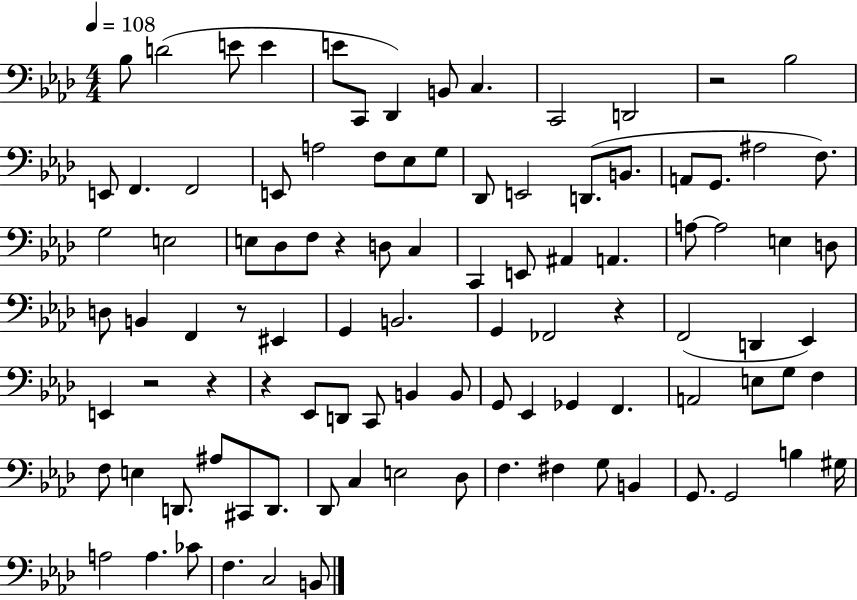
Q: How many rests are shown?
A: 7